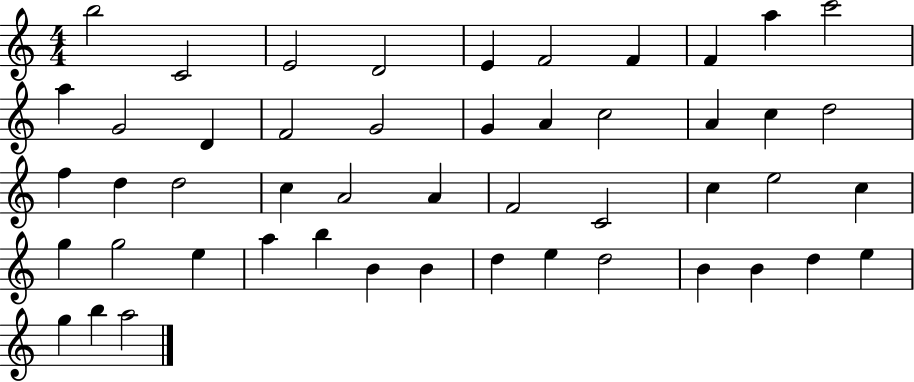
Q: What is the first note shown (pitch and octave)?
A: B5